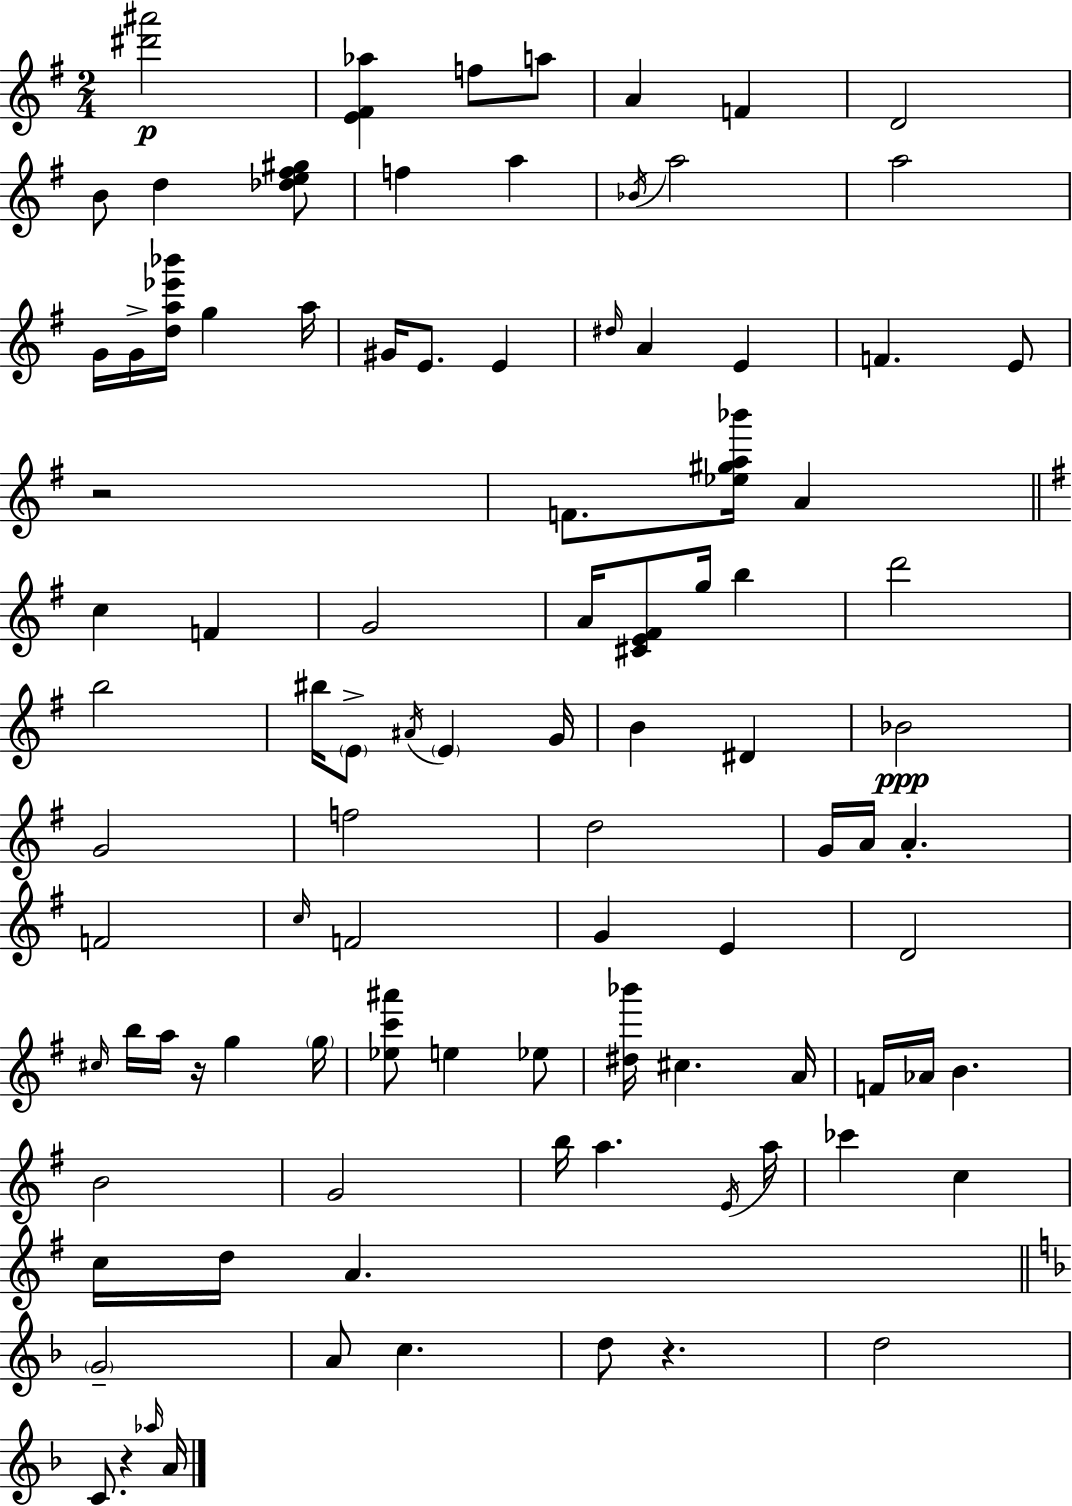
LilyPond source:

{
  \clef treble
  \numericTimeSignature
  \time 2/4
  \key g \major
  <dis''' ais'''>2\p | <e' fis' aes''>4 f''8 a''8 | a'4 f'4 | d'2 | \break b'8 d''4 <des'' e'' fis'' gis''>8 | f''4 a''4 | \acciaccatura { bes'16 } a''2 | a''2 | \break g'16 g'16-> <d'' a'' ees''' bes'''>16 g''4 a''16 | gis'16 e'8. e'4 | \grace { dis''16 } a'4 e'4 | f'4. e'8 | \break r2 | f'8. <ees'' gis'' a'' bes'''>16 a'4 | \bar "||" \break \key e \minor c''4 f'4 | g'2 | a'16 <cis' e' fis'>8 g''16 b''4 | d'''2 | \break b''2 | bis''16 \parenthesize e'8-> \acciaccatura { ais'16 } \parenthesize e'4 g'16 | b'4 dis'4 | bes'2\ppp | \break g'2 | f''2 | d''2 | g'16 a'16 a'4.-. | \break f'2 | \grace { c''16 } f'2 | g'4 e'4 | d'2 | \break \grace { cis''16 } b''16 a''16 r16 g''4 \parenthesize g''16 | <ees'' c''' ais'''>8 e''4 ees''8 | <dis'' bes'''>16 cis''4. a'16 | f'16 aes'16 b'4. | \break b'2 | g'2 | b''16 a''4. \acciaccatura { e'16 } a''16 | ces'''4 c''4 | \break c''16 d''16 a'4. | \bar "||" \break \key f \major \parenthesize g'2-- | a'8 c''4. | d''8 r4. | d''2 | \break c'8. r4 \grace { aes''16 } a'16 | \bar "|."
}